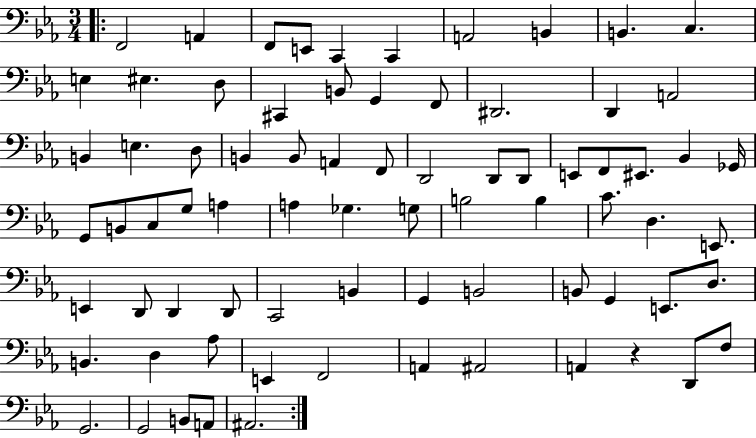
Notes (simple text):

F2/h A2/q F2/e E2/e C2/q C2/q A2/h B2/q B2/q. C3/q. E3/q E#3/q. D3/e C#2/q B2/e G2/q F2/e D#2/h. D2/q A2/h B2/q E3/q. D3/e B2/q B2/e A2/q F2/e D2/h D2/e D2/e E2/e F2/e E#2/e. Bb2/q Gb2/s G2/e B2/e C3/e G3/e A3/q A3/q Gb3/q. G3/e B3/h B3/q C4/e. D3/q. E2/e. E2/q D2/e D2/q D2/e C2/h B2/q G2/q B2/h B2/e G2/q E2/e. D3/e. B2/q. D3/q Ab3/e E2/q F2/h A2/q A#2/h A2/q R/q D2/e F3/e G2/h. G2/h B2/e A2/e A#2/h.